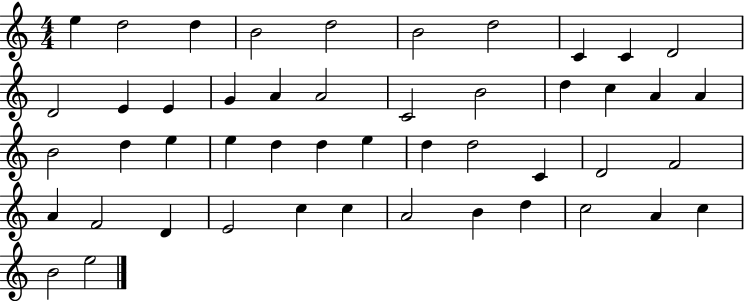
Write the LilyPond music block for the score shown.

{
  \clef treble
  \numericTimeSignature
  \time 4/4
  \key c \major
  e''4 d''2 d''4 | b'2 d''2 | b'2 d''2 | c'4 c'4 d'2 | \break d'2 e'4 e'4 | g'4 a'4 a'2 | c'2 b'2 | d''4 c''4 a'4 a'4 | \break b'2 d''4 e''4 | e''4 d''4 d''4 e''4 | d''4 d''2 c'4 | d'2 f'2 | \break a'4 f'2 d'4 | e'2 c''4 c''4 | a'2 b'4 d''4 | c''2 a'4 c''4 | \break b'2 e''2 | \bar "|."
}